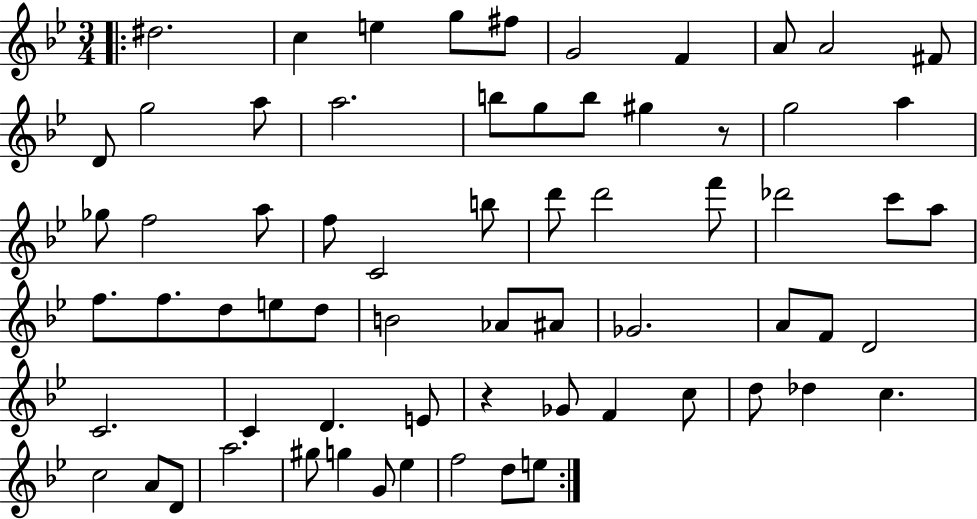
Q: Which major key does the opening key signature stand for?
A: Bb major